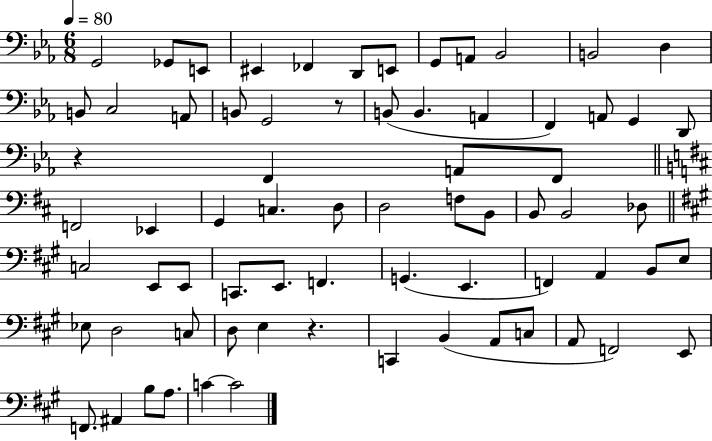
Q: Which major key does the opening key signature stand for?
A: Eb major